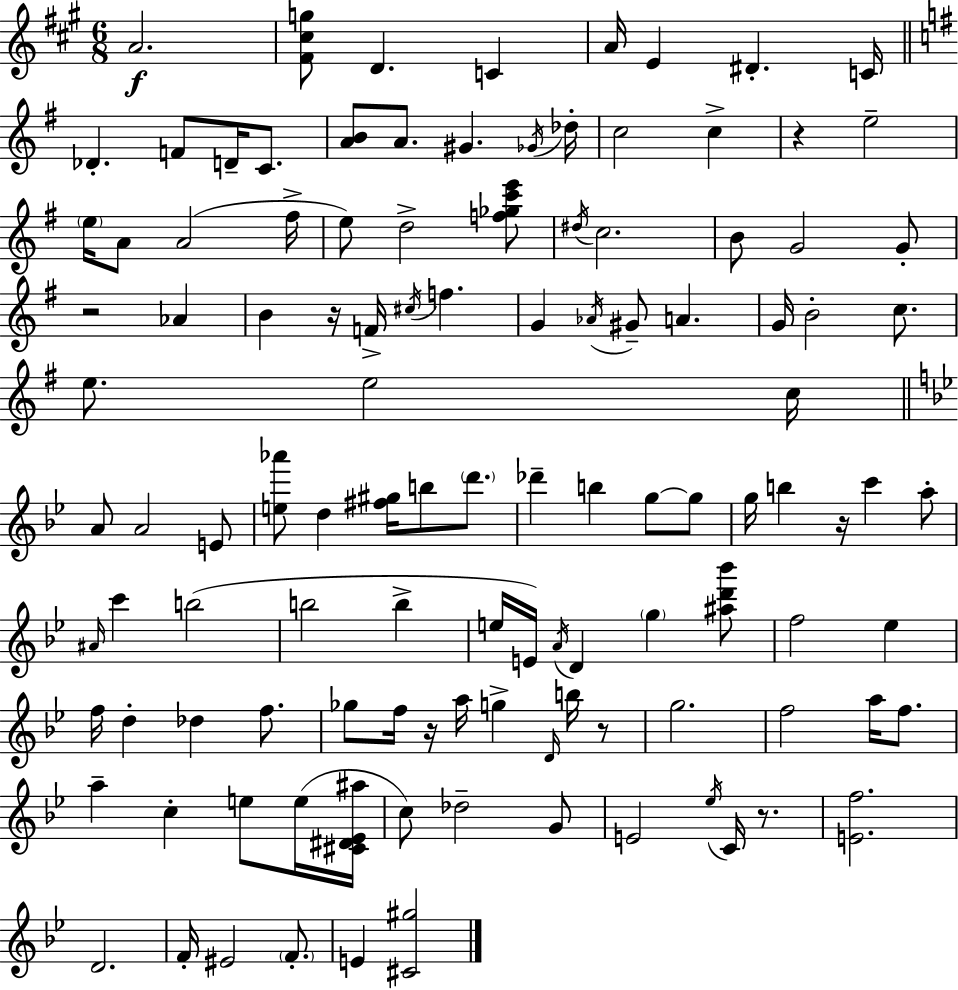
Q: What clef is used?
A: treble